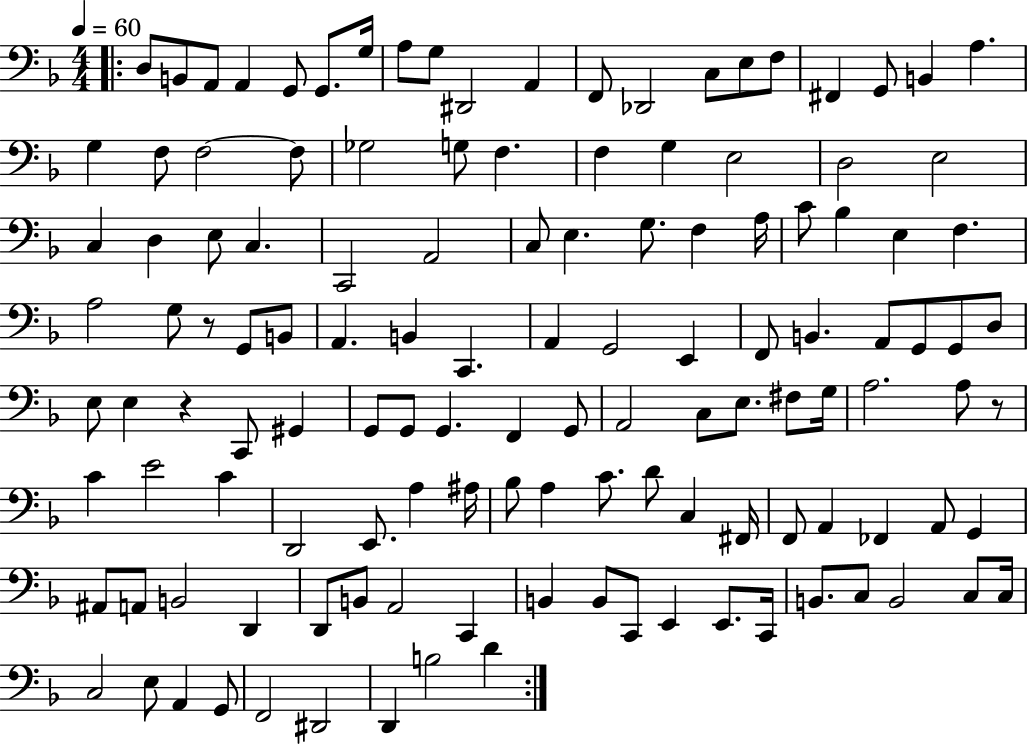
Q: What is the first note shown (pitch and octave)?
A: D3